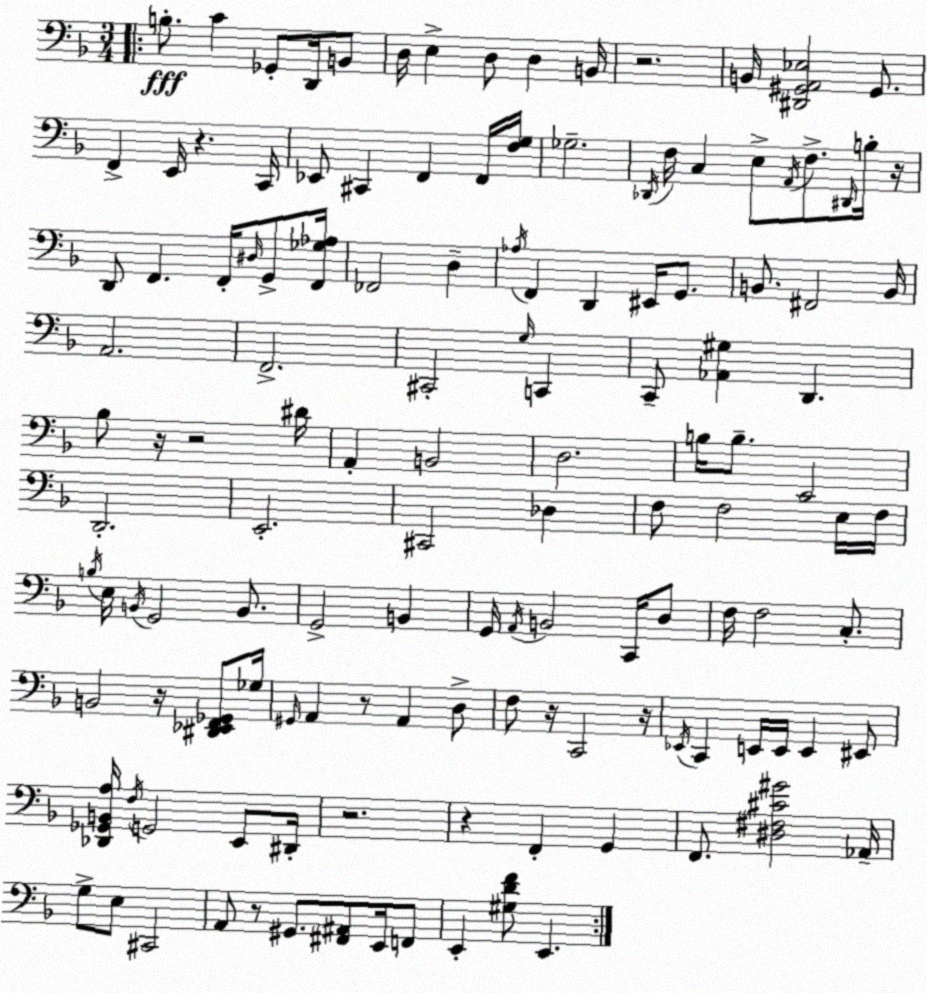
X:1
T:
M:3/4
L:1/8
K:F clef=bass
|: !fff!.=B,3/2 C2 ._G,, D,,/2 =B,, | D,/2 !accent!E,2 D, D,2 =B,,/2 | z6 | =B,,/2 [^D,,^G,,A,,_E,]4 ^G,,3/2 |
!accent!F,,2 E,,/2 z3 C,,/2 | _E,, ^C,,2 F,,2 F,,/2 [F,G,]/2 | !tenuto!_G,6 | {/_D,,/2} F,/2 C,2 !accent!E, {/A,,/2} !accent!F,3/2 {^D,,/2} .=B,/2 z/2 |
D,, F,,3 .F,,/2 {^D,/2} !accent!G,, [F,,_G,_A,]/2 | _F,,4 !tenuto!D,2 | {/_A,/2} F,,2 D,,2 ^E,,/2 G,,3/2 | =B,,3/2 ^F,,4 =B,,/2 |
A,,6 | !accent!F,,6 | .^C,,4 {G,/2} =C,,2 | !tenuto!C,, [_A,,^G,]2 D,,3 |
B, z/2 z4 ^D/2 | .A,,2 =B,,4 | D,6 | =B,/2 !tenuto!=B,3/2 E,,4 |
.D,,6 | .E,,6 | ^C,,4 _D,2 | F, F,4 E,/2 F,/2 |
{/=B,/2} E,/2 {/=B,,/2} G,,4 =B,,3/2 | !accent!G,,4 =B,,2 | G,,/2 {/A,,/2} =B,,4 C,,/2 D, | F,/2 F,4 .C,3/2 |
=B,,4 z/2 [^D,,_E,,F,,_G,,] _G,/2 | {^G,,/2} A,,2 z A,,2 !accent!D, | F, z/2 C,,4 z/2 | {/_E,,/2} C,,2 =E,,/2 =E,,/2 =E,,2 ^E,, |
[_D,,_G,,=B,,A,]/2 {/F,/2} =G,,4 E,, .^D,,/2 | z6 | z2 .F,,2 G,,2 | F,,3/2 [^D,^F,^C^G]4 !tenuto!_A,,/2 |
!accent!G, E, ^C,,4 | A,, z ^G,,3/2 [^F,,^A,,] E,,/2 =F,, | .E,,2 [^G,DF] E,,3 :|